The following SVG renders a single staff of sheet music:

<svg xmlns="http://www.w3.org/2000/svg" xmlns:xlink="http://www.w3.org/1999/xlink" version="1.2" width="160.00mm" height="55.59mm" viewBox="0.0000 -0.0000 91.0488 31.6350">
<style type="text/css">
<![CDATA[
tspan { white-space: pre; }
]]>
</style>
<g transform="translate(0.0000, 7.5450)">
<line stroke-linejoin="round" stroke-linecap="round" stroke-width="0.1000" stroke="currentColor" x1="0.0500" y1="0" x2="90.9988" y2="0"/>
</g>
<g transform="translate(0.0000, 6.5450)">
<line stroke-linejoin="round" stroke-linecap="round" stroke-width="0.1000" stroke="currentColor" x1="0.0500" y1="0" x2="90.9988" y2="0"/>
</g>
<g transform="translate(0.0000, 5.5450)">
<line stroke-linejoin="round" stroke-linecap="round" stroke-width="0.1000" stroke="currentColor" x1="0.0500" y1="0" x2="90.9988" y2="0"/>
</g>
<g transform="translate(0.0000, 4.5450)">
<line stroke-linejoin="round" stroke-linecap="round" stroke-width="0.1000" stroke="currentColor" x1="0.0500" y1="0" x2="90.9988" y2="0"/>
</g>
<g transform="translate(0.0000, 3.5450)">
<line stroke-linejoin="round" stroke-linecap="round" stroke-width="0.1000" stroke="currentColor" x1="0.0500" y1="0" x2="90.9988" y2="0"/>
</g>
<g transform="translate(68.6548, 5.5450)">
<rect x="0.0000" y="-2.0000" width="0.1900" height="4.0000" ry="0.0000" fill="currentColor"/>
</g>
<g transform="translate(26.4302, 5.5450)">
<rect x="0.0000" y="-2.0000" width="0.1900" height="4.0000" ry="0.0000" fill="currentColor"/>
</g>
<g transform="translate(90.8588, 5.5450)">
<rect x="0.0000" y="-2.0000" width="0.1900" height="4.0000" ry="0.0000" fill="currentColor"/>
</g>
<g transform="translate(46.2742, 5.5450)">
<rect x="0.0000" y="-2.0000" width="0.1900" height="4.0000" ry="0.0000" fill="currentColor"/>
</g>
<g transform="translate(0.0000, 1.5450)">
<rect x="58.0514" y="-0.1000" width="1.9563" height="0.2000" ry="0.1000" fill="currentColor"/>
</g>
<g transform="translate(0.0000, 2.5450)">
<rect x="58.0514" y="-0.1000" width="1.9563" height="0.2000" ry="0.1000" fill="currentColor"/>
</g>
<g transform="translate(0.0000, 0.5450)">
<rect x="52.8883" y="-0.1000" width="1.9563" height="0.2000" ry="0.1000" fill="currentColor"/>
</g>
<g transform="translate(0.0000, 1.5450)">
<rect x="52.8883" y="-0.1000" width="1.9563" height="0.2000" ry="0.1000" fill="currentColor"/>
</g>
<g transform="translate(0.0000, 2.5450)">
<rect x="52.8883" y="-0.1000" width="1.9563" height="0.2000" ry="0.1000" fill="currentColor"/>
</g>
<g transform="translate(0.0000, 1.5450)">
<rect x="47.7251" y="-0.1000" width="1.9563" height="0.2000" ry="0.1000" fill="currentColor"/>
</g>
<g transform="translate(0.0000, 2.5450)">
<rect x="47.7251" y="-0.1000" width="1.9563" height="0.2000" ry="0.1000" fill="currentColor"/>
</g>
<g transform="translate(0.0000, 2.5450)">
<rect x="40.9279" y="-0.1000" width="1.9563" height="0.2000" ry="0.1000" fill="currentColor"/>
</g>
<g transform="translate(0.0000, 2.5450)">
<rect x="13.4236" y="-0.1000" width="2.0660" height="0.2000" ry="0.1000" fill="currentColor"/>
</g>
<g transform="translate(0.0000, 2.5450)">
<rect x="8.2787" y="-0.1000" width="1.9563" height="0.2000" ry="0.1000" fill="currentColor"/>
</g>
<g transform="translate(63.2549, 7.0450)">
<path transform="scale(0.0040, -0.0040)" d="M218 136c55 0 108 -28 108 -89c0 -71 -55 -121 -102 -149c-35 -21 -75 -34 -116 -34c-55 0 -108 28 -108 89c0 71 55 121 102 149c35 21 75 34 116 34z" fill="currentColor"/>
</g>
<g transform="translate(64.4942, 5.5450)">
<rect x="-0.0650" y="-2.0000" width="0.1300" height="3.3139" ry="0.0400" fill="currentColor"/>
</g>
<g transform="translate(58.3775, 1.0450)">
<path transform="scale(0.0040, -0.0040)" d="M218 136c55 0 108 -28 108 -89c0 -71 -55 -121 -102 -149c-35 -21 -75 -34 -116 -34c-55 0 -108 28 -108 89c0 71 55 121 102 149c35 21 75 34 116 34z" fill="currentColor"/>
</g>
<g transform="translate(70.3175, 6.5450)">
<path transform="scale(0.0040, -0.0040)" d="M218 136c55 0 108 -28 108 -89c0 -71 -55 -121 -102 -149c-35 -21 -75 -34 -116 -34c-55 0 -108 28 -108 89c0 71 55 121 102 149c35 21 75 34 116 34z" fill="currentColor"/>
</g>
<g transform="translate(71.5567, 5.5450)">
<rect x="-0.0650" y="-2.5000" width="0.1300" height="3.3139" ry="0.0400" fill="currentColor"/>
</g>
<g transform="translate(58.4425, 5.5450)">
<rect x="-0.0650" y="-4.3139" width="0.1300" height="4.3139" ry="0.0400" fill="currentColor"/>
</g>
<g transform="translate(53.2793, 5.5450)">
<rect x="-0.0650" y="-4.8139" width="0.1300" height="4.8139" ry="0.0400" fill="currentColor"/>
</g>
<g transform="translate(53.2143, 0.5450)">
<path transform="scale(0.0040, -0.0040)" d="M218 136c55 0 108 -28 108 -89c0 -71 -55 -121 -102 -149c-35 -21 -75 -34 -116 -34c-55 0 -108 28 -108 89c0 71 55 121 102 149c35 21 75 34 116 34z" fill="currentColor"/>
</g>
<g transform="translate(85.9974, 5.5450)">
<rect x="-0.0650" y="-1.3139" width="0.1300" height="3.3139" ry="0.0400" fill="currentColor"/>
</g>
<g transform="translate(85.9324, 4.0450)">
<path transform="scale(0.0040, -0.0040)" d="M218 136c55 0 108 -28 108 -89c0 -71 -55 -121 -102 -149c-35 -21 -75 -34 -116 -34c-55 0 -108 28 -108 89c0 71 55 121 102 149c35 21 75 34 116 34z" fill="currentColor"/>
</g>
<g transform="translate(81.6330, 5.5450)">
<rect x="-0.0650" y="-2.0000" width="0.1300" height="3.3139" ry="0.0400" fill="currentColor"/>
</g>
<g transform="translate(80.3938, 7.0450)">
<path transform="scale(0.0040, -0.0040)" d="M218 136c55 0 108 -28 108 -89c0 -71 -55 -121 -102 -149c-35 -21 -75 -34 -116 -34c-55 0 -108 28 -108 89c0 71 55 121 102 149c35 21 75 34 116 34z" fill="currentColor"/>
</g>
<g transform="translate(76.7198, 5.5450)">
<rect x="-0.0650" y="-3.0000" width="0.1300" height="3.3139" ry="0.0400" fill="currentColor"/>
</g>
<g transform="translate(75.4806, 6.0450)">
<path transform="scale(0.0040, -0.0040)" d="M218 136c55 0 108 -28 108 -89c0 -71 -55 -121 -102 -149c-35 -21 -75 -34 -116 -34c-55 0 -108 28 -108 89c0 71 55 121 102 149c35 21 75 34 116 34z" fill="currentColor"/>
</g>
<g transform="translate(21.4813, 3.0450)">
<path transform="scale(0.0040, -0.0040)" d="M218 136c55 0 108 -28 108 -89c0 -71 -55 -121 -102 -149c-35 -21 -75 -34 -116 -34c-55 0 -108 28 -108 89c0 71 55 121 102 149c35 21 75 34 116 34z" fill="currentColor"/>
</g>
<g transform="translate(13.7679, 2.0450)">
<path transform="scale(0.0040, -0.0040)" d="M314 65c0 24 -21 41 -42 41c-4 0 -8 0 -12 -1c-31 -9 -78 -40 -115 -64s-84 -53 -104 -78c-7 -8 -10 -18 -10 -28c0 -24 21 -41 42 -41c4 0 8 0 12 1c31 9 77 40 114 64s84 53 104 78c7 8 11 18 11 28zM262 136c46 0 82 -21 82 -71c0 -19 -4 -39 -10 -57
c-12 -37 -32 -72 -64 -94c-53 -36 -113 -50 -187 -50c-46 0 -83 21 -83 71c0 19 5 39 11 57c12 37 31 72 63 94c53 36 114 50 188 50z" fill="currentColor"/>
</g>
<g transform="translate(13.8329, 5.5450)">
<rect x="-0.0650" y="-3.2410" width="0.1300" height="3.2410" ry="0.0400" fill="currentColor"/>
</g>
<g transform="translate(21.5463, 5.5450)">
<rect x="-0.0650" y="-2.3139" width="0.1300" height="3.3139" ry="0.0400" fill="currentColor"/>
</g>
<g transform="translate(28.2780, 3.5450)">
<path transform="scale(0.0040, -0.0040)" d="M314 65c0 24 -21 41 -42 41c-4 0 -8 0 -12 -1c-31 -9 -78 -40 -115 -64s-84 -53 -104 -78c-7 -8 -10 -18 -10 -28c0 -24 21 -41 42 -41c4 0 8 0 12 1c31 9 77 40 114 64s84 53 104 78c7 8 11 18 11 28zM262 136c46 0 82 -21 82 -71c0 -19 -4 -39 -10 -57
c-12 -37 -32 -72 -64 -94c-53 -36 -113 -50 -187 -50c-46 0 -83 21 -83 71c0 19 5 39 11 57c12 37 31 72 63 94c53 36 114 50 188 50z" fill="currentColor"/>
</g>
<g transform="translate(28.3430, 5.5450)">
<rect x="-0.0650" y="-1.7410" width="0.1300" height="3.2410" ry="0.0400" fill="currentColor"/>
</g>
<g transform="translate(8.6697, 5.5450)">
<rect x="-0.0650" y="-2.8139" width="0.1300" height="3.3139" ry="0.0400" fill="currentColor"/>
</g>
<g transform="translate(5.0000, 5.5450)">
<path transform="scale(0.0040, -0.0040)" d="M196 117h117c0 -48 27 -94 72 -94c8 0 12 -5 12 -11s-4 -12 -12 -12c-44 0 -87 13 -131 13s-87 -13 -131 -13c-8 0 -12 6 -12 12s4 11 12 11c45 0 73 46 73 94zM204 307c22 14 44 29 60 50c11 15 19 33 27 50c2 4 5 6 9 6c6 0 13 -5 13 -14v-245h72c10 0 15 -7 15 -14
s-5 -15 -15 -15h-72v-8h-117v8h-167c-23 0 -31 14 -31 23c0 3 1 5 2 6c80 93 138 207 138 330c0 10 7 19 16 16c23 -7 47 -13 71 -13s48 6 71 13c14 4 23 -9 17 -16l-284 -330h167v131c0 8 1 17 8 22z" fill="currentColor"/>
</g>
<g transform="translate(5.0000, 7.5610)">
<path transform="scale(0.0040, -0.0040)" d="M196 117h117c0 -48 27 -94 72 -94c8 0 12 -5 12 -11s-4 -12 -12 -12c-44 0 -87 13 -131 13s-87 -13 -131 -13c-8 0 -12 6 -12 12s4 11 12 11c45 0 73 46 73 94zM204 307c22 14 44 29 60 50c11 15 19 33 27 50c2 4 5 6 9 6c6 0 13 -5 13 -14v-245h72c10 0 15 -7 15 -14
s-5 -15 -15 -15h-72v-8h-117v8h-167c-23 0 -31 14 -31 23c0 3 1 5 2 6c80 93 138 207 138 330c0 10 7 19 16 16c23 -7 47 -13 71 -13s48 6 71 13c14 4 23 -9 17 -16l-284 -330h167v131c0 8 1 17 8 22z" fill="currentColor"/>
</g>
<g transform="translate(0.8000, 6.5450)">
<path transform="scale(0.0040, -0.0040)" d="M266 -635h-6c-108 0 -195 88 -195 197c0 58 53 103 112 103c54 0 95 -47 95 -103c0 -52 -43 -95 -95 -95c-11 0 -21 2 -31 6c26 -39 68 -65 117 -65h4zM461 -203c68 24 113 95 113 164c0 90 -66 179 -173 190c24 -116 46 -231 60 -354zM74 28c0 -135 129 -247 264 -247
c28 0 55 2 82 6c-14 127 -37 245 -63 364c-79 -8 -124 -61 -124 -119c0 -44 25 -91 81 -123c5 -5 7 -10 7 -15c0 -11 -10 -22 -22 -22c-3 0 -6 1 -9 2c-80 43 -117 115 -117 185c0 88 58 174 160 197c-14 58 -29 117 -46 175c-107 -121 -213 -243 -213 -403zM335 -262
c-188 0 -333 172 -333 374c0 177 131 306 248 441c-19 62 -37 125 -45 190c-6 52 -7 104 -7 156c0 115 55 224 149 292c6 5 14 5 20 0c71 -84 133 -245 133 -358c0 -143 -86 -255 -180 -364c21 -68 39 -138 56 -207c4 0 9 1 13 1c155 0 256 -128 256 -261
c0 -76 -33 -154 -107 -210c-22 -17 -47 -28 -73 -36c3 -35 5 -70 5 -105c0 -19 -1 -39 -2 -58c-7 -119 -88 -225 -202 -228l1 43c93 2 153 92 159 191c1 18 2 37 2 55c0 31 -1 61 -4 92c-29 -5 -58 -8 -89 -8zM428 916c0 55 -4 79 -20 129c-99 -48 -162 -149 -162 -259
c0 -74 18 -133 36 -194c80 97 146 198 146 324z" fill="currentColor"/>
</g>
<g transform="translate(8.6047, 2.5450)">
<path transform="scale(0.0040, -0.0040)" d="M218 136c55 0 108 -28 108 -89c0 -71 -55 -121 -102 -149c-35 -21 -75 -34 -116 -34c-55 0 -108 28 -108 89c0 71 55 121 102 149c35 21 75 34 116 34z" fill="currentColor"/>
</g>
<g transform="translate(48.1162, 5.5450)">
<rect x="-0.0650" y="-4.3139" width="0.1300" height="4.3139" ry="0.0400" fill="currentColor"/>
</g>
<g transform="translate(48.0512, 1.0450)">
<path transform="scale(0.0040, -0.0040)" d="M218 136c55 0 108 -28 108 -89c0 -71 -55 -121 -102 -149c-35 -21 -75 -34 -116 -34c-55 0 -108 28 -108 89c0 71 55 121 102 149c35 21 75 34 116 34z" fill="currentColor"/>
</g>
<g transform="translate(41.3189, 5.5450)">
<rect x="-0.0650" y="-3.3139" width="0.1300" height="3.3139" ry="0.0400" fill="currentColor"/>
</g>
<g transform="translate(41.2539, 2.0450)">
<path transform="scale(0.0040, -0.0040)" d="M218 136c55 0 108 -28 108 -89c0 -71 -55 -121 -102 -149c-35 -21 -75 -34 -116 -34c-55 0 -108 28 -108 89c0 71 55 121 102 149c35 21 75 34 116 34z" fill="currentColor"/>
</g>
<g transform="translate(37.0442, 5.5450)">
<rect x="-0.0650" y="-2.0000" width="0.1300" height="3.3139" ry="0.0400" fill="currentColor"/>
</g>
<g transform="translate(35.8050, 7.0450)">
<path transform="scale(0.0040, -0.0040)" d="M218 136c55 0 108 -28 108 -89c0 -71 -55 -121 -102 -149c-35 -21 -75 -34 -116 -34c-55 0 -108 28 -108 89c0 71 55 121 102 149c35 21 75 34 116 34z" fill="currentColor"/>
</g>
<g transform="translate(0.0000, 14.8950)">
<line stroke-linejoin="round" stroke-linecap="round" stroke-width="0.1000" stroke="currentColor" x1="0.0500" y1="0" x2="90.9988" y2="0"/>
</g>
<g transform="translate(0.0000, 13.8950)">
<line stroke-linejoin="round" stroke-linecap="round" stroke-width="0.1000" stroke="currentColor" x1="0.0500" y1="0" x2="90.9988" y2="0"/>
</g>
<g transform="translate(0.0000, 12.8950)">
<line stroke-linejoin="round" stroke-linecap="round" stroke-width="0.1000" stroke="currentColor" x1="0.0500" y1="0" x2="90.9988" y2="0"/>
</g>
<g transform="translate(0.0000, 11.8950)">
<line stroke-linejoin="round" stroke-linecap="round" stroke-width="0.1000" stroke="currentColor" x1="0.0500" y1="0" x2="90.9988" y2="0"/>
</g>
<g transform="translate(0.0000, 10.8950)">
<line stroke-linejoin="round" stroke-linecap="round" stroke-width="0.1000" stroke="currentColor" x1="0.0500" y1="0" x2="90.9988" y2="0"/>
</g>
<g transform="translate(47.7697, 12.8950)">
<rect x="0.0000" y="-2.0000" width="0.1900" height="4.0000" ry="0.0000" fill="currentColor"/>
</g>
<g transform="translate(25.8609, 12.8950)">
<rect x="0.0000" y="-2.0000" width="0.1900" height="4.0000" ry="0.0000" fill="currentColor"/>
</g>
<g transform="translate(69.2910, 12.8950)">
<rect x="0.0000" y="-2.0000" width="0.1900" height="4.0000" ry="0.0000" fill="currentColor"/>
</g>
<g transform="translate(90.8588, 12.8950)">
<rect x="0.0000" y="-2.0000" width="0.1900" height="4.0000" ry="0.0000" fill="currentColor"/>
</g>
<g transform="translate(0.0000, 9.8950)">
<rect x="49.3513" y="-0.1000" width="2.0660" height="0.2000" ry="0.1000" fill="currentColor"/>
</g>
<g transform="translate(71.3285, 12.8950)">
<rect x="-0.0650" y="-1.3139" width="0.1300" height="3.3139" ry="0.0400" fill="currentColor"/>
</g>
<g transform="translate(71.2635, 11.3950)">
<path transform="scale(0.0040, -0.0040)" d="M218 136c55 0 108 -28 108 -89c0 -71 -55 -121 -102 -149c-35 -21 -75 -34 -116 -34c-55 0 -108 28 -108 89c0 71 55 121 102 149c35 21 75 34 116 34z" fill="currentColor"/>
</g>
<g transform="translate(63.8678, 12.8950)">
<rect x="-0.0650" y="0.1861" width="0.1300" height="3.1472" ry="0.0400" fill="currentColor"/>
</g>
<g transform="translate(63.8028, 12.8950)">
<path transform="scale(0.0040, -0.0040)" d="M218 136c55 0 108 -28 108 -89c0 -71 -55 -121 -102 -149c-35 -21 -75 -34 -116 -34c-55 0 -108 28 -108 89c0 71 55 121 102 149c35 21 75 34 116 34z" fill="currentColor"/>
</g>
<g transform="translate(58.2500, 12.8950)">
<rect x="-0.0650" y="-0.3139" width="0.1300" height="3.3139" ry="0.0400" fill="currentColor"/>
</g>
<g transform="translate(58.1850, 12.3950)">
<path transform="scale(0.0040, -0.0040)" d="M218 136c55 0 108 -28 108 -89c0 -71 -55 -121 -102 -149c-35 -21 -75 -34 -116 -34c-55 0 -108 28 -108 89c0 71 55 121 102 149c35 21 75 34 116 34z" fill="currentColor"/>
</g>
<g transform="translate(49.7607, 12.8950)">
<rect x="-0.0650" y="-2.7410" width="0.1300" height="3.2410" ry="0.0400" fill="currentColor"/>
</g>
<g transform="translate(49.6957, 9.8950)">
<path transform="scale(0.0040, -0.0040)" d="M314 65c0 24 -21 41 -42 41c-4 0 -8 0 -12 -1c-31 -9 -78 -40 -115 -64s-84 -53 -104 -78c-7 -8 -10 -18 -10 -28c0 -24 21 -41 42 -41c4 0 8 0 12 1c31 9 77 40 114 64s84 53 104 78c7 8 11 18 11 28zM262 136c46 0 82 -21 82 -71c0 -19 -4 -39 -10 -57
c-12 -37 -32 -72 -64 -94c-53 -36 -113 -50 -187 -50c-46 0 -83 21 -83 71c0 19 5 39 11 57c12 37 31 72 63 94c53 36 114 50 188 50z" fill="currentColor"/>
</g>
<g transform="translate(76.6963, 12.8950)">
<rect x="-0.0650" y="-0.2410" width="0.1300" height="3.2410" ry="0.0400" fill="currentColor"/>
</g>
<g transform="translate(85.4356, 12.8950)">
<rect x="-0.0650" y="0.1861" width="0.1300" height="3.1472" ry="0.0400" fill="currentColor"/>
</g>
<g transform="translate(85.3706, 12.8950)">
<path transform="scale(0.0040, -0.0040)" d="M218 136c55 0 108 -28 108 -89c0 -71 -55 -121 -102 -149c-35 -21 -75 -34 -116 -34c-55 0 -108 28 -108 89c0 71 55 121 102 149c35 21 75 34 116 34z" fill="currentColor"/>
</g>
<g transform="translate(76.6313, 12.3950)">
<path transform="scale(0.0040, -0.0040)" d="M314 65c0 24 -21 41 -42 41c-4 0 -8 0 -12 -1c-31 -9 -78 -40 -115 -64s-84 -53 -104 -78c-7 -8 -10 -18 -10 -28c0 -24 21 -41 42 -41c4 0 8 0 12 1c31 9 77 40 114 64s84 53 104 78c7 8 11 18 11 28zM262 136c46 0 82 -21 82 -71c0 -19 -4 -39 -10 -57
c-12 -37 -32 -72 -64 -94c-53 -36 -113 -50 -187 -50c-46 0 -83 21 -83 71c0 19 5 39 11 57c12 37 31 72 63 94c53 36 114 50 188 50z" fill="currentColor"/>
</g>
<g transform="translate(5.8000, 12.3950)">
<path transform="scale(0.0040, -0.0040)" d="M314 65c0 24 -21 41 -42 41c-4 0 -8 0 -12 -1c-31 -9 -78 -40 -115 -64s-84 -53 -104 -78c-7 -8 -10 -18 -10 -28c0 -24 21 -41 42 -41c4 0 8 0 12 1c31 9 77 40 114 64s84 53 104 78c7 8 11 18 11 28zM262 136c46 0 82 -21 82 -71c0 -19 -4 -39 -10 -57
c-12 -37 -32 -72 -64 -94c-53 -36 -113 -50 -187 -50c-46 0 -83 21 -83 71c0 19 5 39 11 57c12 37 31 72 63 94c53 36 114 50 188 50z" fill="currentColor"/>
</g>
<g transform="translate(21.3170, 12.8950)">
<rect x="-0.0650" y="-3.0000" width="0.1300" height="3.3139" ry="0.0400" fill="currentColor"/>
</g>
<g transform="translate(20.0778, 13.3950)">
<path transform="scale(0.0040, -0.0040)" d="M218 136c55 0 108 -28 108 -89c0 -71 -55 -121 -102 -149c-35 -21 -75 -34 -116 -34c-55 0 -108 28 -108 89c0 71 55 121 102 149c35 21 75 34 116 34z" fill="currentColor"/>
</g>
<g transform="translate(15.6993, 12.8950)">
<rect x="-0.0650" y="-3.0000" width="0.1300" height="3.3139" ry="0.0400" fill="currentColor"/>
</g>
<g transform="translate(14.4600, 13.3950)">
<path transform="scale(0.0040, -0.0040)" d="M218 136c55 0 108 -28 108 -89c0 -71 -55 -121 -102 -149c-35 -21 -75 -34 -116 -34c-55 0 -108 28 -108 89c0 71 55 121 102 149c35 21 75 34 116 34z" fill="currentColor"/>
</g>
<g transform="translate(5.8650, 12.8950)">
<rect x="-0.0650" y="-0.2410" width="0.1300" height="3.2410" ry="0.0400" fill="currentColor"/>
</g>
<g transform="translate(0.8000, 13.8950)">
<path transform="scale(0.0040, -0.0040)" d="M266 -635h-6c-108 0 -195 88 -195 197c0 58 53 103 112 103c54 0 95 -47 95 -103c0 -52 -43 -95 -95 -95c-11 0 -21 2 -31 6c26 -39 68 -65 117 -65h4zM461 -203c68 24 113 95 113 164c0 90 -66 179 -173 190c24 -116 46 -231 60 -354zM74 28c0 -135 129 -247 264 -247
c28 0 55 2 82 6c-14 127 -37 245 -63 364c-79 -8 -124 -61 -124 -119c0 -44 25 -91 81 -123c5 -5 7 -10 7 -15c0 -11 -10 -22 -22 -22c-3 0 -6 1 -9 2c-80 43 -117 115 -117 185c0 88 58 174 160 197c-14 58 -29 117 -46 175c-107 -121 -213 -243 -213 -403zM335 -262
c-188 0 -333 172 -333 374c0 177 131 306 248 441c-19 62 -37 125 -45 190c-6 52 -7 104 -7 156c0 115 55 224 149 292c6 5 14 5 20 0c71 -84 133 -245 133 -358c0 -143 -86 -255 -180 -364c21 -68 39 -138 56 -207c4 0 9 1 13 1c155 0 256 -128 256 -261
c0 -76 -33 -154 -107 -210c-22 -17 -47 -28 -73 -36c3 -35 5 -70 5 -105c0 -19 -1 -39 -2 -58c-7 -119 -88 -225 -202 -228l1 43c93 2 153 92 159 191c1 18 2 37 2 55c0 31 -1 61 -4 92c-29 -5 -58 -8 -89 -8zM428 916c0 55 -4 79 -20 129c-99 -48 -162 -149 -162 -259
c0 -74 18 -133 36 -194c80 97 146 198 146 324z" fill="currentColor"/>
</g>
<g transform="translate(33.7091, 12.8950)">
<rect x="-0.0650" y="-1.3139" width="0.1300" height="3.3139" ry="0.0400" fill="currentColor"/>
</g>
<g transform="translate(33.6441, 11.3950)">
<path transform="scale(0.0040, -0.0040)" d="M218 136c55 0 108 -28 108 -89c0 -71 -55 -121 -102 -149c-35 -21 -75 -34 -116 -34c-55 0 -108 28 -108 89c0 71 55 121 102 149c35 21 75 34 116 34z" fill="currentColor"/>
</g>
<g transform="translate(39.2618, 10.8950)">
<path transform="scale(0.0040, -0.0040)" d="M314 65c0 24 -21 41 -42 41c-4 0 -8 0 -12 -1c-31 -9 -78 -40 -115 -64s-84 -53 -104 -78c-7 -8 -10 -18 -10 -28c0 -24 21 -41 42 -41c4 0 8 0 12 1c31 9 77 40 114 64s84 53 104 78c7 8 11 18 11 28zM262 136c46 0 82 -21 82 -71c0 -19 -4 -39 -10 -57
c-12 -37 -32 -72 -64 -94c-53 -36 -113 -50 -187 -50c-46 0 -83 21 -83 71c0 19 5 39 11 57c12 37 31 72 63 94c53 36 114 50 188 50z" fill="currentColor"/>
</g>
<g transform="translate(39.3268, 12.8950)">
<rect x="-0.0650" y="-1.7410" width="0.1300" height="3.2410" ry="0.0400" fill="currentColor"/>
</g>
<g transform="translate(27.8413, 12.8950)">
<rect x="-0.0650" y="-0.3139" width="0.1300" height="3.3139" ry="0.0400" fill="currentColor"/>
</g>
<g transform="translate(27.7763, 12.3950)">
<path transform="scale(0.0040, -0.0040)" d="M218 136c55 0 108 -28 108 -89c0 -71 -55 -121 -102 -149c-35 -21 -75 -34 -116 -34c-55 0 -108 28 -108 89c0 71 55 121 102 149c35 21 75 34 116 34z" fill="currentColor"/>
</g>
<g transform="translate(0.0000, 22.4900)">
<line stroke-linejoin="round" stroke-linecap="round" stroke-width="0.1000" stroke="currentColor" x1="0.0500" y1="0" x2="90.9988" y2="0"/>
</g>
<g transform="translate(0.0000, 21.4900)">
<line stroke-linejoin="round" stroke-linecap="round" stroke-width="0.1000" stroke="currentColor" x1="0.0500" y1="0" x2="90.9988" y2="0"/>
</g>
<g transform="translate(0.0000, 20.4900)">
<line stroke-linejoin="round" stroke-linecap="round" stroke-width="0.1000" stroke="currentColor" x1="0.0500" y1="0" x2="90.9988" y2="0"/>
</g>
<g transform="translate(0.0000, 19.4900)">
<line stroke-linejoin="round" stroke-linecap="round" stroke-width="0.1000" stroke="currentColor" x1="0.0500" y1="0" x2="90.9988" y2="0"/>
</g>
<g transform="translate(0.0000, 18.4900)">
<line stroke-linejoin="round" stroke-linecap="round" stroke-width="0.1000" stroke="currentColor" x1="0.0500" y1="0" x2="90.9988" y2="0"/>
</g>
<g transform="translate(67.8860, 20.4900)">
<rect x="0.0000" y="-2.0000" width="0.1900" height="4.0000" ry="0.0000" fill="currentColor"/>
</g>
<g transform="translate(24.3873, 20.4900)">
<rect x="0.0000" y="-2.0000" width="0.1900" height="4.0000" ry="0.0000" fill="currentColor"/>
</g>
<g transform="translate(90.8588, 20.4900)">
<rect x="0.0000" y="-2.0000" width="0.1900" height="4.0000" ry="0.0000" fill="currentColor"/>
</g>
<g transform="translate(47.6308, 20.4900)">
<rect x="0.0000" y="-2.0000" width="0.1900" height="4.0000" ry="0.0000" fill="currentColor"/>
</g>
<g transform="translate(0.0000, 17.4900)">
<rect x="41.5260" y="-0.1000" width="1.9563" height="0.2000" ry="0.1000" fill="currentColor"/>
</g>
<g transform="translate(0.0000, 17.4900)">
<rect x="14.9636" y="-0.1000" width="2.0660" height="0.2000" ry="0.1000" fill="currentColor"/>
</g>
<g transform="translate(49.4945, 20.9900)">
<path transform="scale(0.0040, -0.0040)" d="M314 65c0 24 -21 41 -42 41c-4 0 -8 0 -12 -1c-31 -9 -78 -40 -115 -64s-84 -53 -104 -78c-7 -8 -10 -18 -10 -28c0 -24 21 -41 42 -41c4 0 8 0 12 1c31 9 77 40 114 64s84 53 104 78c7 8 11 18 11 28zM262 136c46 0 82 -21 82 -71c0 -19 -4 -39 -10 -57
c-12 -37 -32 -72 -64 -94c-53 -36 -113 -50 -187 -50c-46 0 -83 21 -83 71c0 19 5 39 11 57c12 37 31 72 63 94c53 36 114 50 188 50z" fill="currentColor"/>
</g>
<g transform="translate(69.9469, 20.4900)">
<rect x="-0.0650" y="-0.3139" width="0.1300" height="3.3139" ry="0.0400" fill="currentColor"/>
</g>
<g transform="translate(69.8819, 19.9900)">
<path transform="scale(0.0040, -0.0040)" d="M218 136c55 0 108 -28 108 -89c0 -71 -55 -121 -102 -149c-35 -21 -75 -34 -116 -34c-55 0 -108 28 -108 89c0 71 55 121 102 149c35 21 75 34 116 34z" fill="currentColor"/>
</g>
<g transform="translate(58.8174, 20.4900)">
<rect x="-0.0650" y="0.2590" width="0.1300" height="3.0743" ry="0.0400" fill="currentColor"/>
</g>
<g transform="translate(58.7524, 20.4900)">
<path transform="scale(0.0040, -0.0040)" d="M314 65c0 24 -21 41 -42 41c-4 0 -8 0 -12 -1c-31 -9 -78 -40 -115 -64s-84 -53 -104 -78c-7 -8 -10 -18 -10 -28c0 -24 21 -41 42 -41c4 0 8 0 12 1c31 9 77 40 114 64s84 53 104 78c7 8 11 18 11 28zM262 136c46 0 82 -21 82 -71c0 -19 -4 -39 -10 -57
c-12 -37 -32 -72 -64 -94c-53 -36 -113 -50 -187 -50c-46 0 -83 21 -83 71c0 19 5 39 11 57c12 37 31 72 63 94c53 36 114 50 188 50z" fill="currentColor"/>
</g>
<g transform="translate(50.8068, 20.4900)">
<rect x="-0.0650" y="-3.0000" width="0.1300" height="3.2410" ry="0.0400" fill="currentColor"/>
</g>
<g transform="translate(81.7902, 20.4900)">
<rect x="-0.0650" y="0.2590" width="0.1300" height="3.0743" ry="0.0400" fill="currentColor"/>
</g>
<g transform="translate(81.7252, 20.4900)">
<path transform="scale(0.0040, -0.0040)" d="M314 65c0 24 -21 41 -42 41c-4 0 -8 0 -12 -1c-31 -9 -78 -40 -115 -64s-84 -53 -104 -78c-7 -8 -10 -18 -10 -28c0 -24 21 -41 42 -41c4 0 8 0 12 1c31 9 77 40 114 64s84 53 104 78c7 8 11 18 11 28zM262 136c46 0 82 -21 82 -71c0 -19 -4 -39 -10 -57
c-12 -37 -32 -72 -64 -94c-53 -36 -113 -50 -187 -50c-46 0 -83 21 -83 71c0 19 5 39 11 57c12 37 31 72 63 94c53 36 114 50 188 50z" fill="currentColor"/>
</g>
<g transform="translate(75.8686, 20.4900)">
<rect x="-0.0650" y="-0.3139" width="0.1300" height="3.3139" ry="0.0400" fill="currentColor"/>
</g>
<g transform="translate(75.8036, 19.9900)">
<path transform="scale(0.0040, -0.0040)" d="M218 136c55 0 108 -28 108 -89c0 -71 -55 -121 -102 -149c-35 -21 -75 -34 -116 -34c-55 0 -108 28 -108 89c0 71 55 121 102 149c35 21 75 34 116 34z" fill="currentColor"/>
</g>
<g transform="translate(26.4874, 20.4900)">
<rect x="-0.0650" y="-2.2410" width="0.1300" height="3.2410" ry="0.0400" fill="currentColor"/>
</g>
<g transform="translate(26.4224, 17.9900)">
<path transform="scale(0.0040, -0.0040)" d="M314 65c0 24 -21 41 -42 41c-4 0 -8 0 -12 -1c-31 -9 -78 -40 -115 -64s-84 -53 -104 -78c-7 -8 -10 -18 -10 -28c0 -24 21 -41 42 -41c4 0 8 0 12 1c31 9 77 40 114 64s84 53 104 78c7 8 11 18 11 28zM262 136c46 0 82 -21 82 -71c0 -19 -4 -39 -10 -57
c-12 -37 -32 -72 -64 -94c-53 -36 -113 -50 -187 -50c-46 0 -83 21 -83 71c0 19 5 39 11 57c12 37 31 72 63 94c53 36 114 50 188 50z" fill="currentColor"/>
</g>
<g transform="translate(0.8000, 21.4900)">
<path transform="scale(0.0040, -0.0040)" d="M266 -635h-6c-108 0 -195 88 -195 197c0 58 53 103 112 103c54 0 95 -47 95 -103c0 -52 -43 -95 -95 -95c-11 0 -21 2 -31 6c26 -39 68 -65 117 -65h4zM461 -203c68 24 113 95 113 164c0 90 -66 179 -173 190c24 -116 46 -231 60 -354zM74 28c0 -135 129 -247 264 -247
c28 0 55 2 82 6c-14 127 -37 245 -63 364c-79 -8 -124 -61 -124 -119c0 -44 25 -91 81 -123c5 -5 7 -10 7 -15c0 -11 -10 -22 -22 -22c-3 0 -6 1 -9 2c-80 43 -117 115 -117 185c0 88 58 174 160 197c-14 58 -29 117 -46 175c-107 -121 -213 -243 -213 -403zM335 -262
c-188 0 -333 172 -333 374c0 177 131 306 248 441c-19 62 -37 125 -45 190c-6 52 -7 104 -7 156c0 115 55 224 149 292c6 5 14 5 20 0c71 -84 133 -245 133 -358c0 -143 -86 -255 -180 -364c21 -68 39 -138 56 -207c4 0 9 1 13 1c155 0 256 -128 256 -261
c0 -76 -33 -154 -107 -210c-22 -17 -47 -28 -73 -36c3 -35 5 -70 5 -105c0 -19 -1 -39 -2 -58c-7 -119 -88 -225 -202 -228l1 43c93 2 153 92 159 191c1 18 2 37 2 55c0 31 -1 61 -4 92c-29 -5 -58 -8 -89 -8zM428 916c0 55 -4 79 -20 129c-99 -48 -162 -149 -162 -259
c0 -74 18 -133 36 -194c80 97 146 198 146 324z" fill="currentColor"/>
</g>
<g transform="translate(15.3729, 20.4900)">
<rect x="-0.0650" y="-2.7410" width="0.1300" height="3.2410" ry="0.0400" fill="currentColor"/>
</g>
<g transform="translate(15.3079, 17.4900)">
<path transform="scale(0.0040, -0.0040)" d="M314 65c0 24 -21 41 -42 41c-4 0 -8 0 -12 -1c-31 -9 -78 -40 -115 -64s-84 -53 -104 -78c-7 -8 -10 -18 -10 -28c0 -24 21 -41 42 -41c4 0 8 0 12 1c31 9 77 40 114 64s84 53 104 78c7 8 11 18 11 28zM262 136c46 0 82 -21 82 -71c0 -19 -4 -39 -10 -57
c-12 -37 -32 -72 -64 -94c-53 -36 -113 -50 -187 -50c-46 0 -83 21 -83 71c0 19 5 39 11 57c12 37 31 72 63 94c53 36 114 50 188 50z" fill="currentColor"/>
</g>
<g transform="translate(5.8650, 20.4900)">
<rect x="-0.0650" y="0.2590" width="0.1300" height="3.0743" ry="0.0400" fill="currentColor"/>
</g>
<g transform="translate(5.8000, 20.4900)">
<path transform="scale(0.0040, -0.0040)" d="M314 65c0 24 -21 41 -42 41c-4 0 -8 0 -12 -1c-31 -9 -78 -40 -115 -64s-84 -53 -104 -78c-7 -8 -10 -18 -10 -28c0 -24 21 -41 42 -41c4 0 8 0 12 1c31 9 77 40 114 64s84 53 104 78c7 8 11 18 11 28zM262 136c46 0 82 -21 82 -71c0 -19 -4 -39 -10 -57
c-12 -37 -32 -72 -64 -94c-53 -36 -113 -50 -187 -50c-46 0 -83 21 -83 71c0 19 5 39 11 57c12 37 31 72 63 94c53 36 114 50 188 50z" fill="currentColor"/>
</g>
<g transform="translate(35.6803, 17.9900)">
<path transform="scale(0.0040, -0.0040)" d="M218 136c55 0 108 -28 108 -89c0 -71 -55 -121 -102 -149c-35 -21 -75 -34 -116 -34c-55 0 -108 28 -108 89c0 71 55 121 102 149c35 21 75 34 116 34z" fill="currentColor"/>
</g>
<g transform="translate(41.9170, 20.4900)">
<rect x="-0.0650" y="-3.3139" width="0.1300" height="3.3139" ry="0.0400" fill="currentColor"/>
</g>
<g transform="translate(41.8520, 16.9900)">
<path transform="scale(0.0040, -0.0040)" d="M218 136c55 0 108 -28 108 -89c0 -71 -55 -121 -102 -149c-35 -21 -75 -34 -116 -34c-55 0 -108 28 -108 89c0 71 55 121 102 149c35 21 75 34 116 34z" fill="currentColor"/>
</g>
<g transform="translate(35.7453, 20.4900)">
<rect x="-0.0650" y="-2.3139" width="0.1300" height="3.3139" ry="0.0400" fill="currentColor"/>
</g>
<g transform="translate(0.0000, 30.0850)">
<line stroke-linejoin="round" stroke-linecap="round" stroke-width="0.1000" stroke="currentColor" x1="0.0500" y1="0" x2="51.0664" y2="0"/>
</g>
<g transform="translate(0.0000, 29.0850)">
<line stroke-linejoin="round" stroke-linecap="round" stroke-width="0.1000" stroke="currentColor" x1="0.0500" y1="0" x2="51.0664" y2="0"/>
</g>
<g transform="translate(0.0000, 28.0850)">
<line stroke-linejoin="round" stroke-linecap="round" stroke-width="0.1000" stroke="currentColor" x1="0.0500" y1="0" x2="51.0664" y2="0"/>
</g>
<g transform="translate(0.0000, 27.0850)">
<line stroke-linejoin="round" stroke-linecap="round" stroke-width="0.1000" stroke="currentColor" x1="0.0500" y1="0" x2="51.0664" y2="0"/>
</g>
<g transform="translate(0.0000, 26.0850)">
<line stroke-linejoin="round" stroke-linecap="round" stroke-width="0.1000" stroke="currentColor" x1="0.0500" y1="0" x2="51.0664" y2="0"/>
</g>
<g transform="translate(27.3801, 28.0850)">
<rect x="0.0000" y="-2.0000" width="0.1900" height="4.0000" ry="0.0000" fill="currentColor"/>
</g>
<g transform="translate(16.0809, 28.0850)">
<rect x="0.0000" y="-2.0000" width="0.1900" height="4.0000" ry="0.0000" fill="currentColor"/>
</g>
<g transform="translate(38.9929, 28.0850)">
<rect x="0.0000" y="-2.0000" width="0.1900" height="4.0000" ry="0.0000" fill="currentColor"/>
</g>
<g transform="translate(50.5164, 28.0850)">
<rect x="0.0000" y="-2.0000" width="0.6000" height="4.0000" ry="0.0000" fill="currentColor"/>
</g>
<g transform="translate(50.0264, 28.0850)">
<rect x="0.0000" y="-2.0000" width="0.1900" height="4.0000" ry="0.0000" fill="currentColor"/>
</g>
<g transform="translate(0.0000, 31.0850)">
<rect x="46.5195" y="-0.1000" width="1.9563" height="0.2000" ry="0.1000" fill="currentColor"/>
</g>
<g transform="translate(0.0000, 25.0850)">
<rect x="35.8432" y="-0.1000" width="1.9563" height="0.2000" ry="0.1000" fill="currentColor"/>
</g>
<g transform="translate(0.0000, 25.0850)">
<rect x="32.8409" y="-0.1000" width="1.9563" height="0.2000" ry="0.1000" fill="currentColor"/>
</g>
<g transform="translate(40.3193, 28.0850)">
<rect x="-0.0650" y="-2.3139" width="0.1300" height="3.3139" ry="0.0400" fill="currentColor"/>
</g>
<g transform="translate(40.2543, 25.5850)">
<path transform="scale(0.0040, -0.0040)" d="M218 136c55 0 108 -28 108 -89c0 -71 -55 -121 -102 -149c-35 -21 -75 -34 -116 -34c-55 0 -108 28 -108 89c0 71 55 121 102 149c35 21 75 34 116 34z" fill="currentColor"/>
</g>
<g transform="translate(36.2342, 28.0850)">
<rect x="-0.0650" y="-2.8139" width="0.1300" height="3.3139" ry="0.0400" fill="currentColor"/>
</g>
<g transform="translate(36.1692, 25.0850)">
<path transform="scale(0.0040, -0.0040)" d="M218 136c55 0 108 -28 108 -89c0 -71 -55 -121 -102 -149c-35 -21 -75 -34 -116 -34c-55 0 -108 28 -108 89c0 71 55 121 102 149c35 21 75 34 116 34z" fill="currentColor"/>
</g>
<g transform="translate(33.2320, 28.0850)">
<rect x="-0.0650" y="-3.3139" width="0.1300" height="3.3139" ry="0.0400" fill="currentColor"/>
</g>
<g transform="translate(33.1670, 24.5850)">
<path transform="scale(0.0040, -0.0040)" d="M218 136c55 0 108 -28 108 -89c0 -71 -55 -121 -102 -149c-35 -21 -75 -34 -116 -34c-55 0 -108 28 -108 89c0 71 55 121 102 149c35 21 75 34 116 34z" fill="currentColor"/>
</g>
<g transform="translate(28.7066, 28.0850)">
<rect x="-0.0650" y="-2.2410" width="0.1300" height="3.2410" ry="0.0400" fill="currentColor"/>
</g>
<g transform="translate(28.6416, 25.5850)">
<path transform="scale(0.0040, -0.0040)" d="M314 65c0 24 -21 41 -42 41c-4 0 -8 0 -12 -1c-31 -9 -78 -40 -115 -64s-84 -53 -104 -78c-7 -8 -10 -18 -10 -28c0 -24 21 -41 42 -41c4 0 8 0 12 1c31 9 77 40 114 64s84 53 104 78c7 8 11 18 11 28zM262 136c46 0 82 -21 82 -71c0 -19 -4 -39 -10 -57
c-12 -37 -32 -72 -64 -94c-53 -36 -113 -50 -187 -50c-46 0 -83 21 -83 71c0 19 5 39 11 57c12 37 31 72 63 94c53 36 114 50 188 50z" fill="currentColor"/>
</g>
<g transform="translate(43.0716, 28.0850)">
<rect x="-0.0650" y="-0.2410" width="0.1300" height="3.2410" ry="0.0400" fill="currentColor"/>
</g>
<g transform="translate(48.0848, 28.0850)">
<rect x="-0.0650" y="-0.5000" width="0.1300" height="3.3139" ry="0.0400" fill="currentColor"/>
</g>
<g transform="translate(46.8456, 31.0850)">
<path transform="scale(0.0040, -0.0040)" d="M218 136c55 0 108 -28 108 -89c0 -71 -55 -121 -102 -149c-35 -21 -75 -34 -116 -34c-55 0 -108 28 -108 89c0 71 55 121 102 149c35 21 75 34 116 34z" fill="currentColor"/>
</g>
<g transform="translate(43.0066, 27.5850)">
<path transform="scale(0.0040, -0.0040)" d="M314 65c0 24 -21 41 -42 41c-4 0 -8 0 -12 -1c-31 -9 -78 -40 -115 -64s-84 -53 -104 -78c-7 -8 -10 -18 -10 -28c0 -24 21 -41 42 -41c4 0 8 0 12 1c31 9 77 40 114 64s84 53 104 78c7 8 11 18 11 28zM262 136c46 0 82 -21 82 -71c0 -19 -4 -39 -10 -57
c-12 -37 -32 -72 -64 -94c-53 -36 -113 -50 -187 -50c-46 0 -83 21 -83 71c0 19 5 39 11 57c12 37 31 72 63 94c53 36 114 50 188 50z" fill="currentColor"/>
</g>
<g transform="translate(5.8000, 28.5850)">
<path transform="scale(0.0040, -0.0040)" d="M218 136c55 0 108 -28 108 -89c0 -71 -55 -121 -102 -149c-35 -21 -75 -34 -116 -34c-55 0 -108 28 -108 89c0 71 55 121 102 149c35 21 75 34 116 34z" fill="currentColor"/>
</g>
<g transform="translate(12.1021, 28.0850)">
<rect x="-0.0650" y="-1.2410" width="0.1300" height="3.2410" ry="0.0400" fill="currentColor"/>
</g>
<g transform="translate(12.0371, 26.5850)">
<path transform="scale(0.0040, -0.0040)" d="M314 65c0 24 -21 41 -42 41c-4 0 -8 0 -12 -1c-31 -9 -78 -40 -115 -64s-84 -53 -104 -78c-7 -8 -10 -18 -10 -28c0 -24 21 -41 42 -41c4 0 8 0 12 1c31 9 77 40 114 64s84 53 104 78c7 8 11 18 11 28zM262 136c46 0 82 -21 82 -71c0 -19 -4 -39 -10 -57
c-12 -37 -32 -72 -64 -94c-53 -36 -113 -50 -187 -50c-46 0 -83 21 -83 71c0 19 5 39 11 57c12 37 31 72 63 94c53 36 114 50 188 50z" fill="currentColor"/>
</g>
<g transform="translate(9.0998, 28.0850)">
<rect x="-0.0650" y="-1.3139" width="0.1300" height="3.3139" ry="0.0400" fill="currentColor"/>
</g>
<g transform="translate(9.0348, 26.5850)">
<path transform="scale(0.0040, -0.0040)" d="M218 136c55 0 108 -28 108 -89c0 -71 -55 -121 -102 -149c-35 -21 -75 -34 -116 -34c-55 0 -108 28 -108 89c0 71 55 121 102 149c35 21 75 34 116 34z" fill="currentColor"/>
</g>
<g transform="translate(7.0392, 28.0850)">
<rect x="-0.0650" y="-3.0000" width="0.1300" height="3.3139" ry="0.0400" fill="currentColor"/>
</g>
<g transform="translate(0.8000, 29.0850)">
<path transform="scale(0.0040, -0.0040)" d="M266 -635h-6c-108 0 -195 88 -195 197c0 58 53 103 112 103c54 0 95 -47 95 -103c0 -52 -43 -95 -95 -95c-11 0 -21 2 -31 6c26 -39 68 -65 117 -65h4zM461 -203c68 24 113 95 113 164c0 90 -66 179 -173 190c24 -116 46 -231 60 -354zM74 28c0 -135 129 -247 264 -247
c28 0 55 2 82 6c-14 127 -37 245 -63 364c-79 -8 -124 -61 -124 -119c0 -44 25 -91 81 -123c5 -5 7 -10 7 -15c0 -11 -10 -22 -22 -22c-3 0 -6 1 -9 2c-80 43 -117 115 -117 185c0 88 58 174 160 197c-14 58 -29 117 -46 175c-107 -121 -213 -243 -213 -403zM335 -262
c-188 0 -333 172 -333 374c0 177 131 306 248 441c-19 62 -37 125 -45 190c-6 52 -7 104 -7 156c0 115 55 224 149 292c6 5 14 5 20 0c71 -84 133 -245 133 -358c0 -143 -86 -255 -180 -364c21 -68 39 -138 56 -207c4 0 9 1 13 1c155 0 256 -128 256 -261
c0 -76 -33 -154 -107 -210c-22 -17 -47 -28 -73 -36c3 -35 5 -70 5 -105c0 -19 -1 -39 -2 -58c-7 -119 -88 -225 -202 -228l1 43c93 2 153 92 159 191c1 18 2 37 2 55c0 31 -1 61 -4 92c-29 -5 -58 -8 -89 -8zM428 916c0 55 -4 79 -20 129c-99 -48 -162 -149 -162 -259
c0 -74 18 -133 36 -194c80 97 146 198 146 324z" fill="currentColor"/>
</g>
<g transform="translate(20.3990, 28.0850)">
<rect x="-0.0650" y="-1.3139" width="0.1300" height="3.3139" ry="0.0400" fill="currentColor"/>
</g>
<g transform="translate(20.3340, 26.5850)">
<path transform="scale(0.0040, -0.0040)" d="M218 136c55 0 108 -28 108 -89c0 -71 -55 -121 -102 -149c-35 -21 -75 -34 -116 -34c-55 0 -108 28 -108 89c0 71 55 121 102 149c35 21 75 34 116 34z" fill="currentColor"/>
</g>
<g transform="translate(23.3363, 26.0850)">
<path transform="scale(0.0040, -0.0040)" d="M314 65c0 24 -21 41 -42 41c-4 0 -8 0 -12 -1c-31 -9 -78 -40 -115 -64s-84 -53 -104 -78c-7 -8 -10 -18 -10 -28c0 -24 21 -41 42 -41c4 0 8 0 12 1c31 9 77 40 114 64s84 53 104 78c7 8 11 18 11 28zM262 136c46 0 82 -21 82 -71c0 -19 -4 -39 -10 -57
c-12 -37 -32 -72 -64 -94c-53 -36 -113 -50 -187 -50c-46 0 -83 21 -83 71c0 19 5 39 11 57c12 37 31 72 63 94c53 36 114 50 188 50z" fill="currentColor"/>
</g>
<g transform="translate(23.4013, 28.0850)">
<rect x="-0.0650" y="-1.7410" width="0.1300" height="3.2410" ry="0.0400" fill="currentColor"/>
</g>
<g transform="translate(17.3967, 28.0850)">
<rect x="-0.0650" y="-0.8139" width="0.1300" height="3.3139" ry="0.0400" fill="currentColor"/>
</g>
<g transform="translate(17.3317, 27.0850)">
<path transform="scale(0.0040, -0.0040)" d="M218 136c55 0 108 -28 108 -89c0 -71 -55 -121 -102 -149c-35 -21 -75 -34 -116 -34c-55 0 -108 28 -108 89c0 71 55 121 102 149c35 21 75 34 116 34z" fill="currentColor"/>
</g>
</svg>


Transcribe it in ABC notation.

X:1
T:
M:4/4
L:1/8
K:C
a2 b4 g2 | f4 F2 b2 | d'2 e'2 d'2 F2 | G2 A2 F2 e2 |
c4 A2 A2 | c2 e2 f4 | a4 c2 B2 | e2 c4 B2 |
B4 a4 | g4 g2 b2 | A4 B4 | c2 c2 B4 |
A2 e2 e4 | d2 e2 f4 | g4 b2 a2 | g2 c4 C2 |]